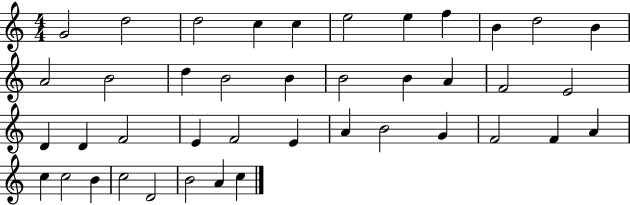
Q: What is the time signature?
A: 4/4